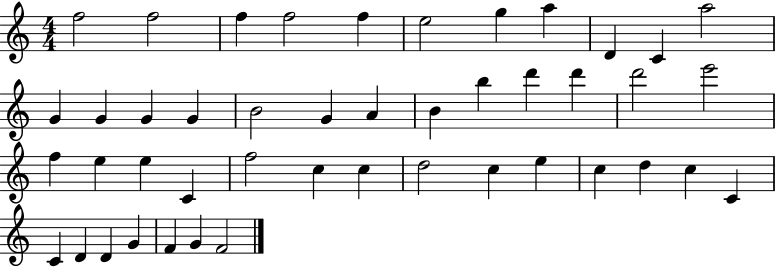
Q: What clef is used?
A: treble